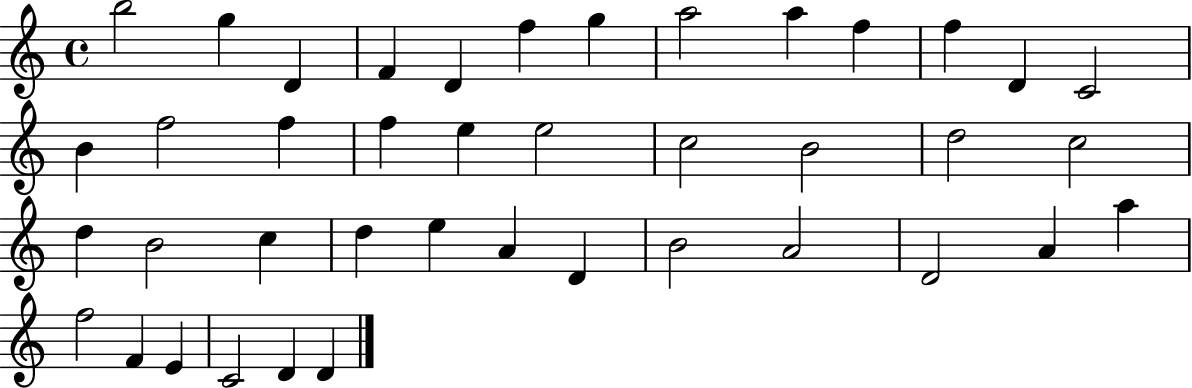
B5/h G5/q D4/q F4/q D4/q F5/q G5/q A5/h A5/q F5/q F5/q D4/q C4/h B4/q F5/h F5/q F5/q E5/q E5/h C5/h B4/h D5/h C5/h D5/q B4/h C5/q D5/q E5/q A4/q D4/q B4/h A4/h D4/h A4/q A5/q F5/h F4/q E4/q C4/h D4/q D4/q